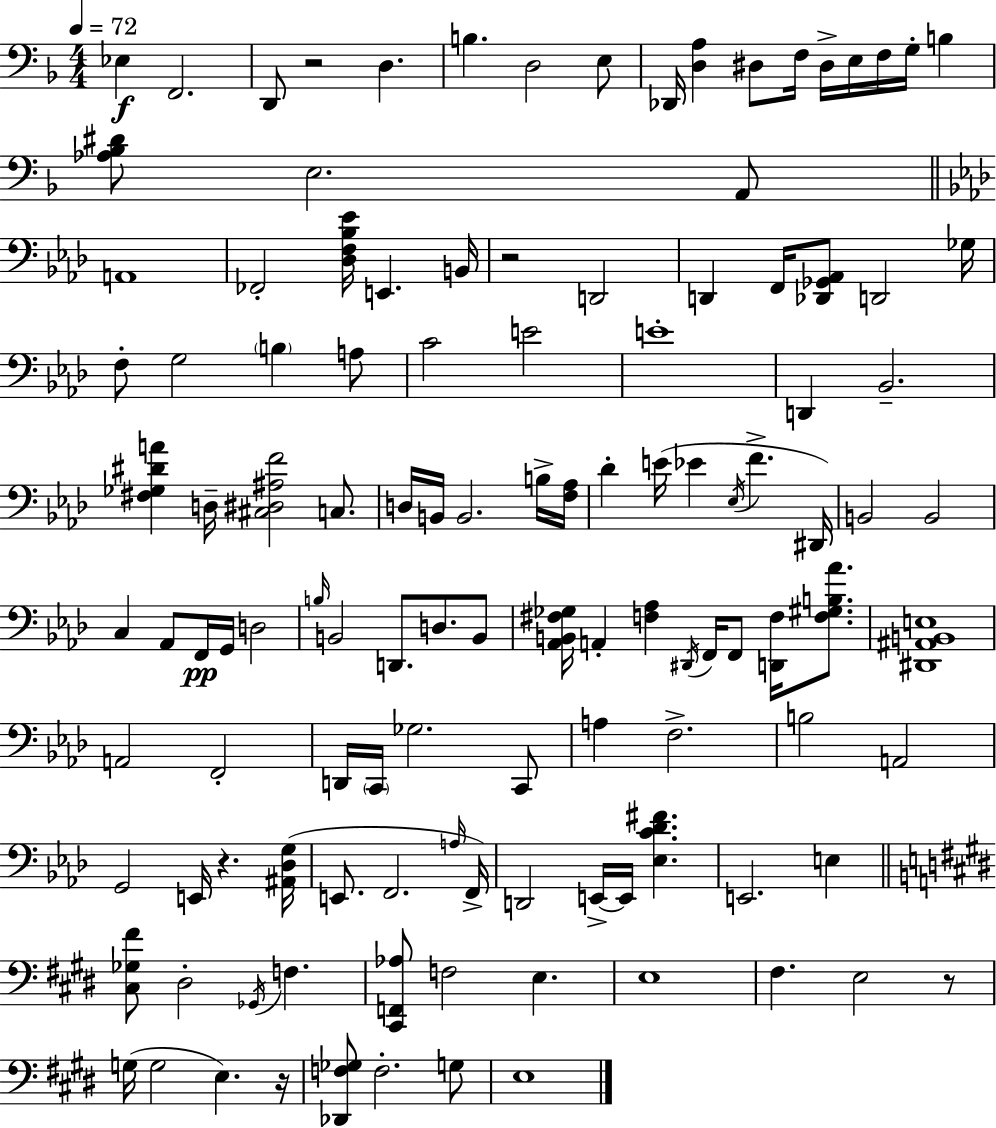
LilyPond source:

{
  \clef bass
  \numericTimeSignature
  \time 4/4
  \key f \major
  \tempo 4 = 72
  ees4\f f,2. | d,8 r2 d4. | b4. d2 e8 | des,16 <d a>4 dis8 f16 dis16-> e16 f16 g16-. b4 | \break <aes bes dis'>8 e2. a,8 | \bar "||" \break \key f \minor a,1 | fes,2-. <des f bes ees'>16 e,4. b,16 | r2 d,2 | d,4 f,16 <des, ges, aes,>8 d,2 ges16 | \break f8-. g2 \parenthesize b4 a8 | c'2 e'2 | e'1-. | d,4 bes,2.-- | \break <fis ges dis' a'>4 d16-- <cis dis ais f'>2 c8. | d16 b,16 b,2. b16-> <f aes>16 | des'4-. e'16( ees'4 \acciaccatura { ees16 } f'4.-> dis,16) | b,2 b,2 | \break c4 aes,8 f,16\pp g,16 d2 | \grace { b16 } b,2 d,8. d8. b,8 | <aes, b, fis ges>16 a,4-. <f aes>4 \acciaccatura { dis,16 } f,16 f,8 <d, f>16 <f gis b aes'>8. | <dis, ais, b, e>1 | \break a,2 f,2-. | d,16 \parenthesize c,16 ges2. c,8 | a4 f2.-> | b2 a,2 | \break g,2 e,16 r4. <ais, des g>16( | e,8. f,2. \grace { a16 } f,16->) | d,2 e,16->~ e,16 <ees c' des' fis'>4. | e,2. e4 | \break \bar "||" \break \key e \major <cis ges fis'>8 dis2-. \acciaccatura { ges,16 } f4. | <cis, f, aes>8 f2 e4. | e1 | fis4. e2 r8 | \break g16( g2 e4.) r16 | <des, f ges>8 f2.-. g8 | e1 | \bar "|."
}